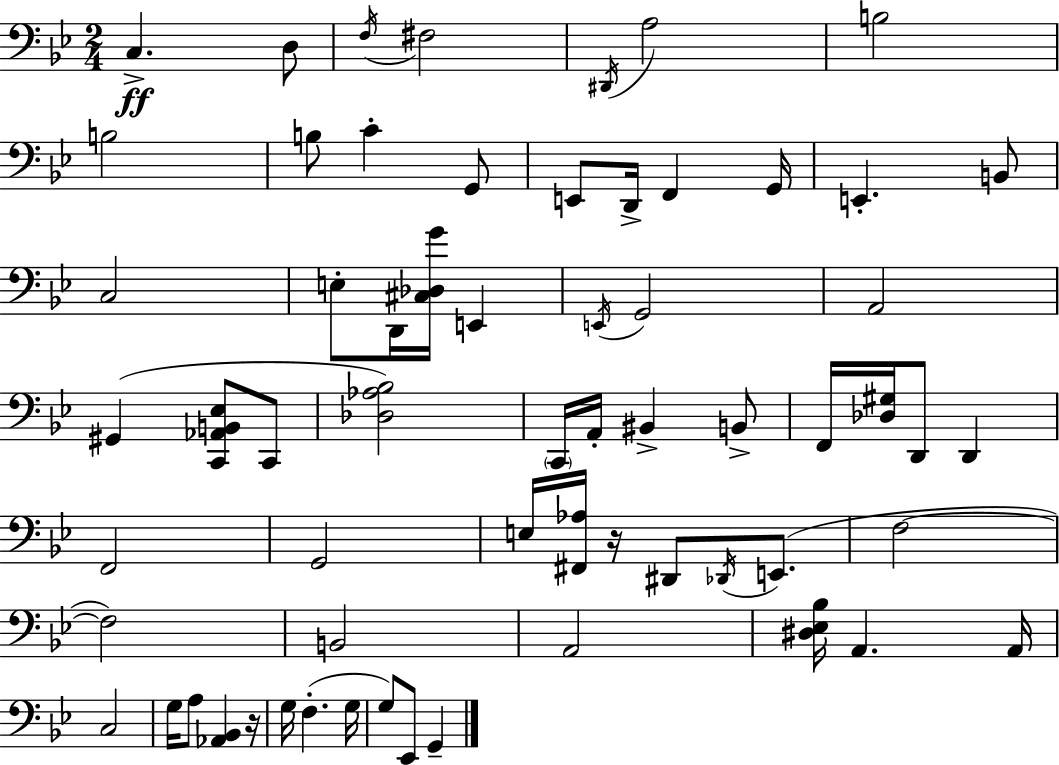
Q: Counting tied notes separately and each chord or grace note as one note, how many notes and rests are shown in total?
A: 63